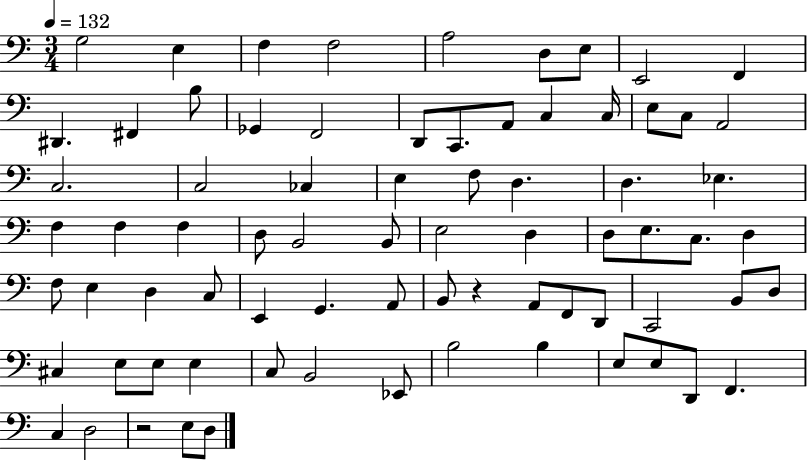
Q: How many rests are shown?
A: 2